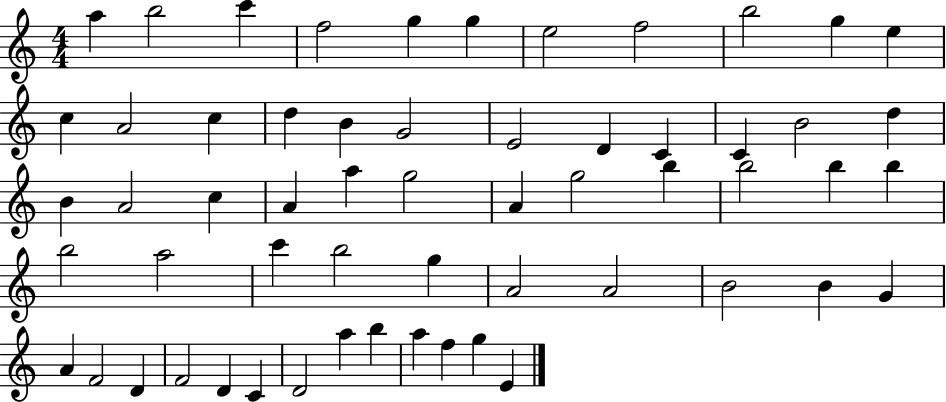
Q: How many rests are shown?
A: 0